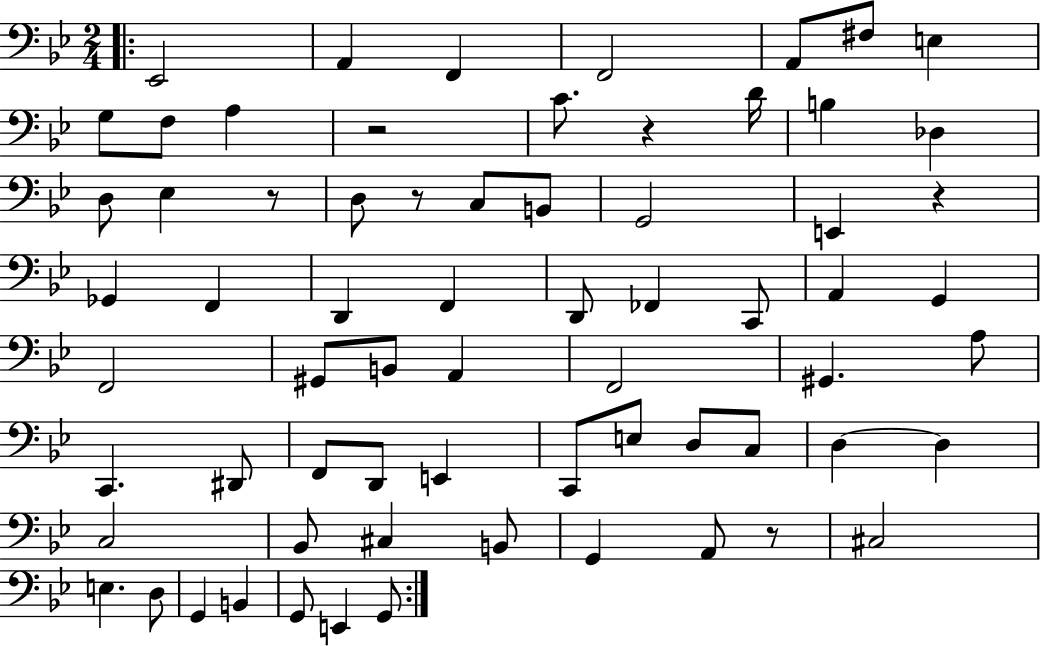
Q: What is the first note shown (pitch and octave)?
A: Eb2